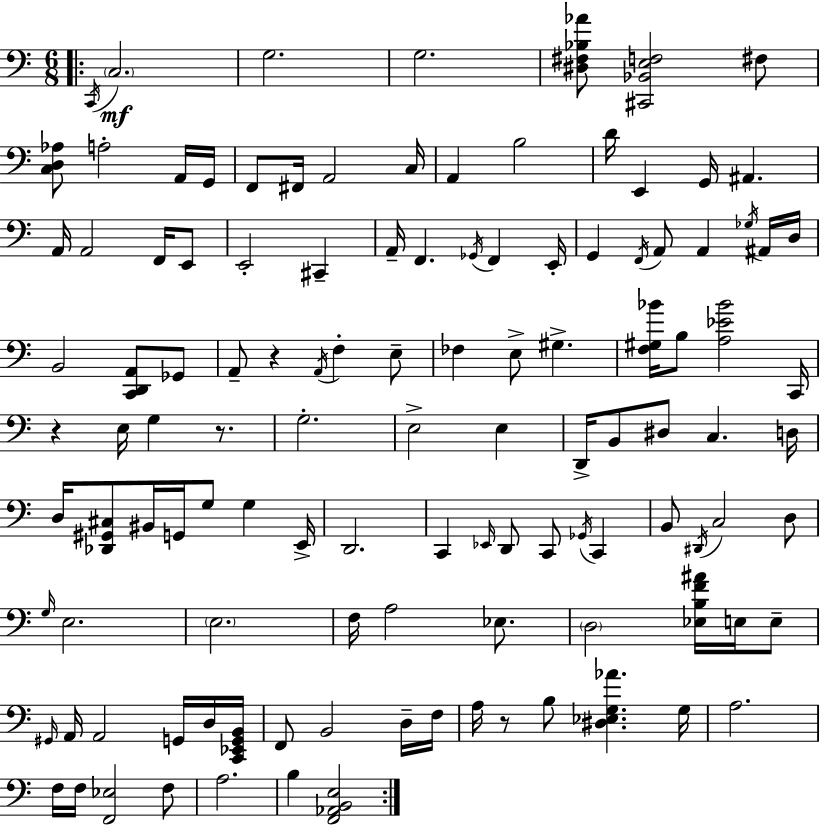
X:1
T:
M:6/8
L:1/8
K:Am clef=bass
|: {/C,,/2} !mf!C,6 | G,6 | G,6 | [^D,^F,_B,_A] [^C,,_B,,E,=F,]4 ^F, |
[C,D,_A,] .=A,4 =A,,/2 G,,/2 | F,, ^F,,/2 A,,4 C,/2 | A,,2 B,4 | D/2 E,,2 G,,/2 ^A,,3 |
A,,/2 A,,4 F,,/2 E,, | .E,,4 !tenuto!^C,,2 | !tenuto!A,,/2 F,,3 {/_G,,/2} F,,2 .E,,/2 | G,,2 {/F,,/2} A,, A,,2 {/_G,/2} ^A,,/2 D,/2 |
B,,4 [C,,D,,A,,] _G,, | !tenuto!A,, z2 {/A,,/2} .F,2 !tenuto!E, | _F,2 !accent!E, !accent!^G,3 | [F,^G,_B]/2 =B, [A,_E_B]4 C,,/2 |
z2 E,/2 G,2 z3/2 | .G,6 | !accent!E,4 E,2 | !accent!D,,/2 B,, ^D, C,3 =D,/2 |
D,/2 [_D,,^G,,^C,] ^B,,/2 =G,,/2 =G, =G,2 !accent!E,,/2 | D,,6 | C,,2 {_E,,/2} D,, C,, {/_G,,/2} C,,2 | B,, {/^D,,/2} C,4 =D, |
{G,/2} E,6 | E,6 | F,/2 A,4 _E,3/2 | D,4 [_E,B,F^A]/2 =E,/2 !tenuto!=E, |
{^G,,/2} A,,/2 A,,4 =G,,/2 D,/2 [C,,_E,,=G,,B,,]/2 | F,, B,,4 !tenuto!D,/2 F,/2 | A,/2 z B, [^D,_E,G,_A]3 G,/2 | A,6 |
F,/2 F,/2 [F,,_E,]4 F, | A,6 | B,2 [F,,_A,,B,,E,]4 :|